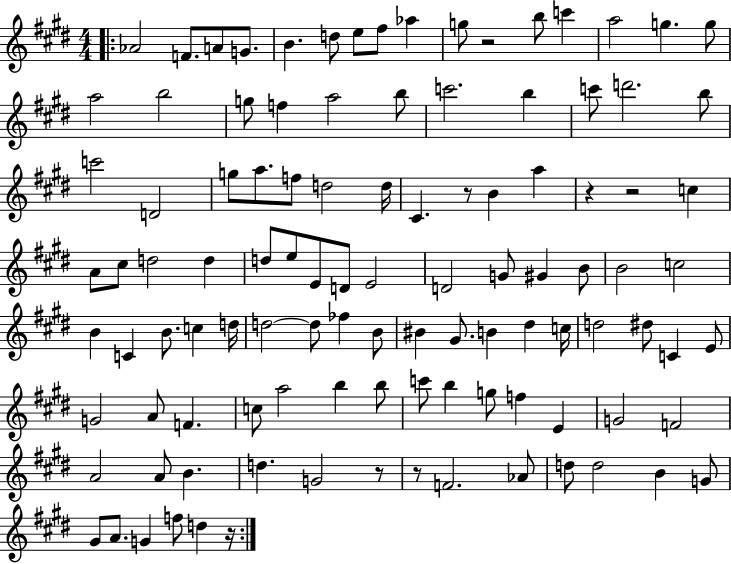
{
  \clef treble
  \numericTimeSignature
  \time 4/4
  \key e \major
  \repeat volta 2 { \bar ".|:" aes'2 f'8. a'8 g'8. | b'4. d''8 e''8 fis''8 aes''4 | g''8 r2 b''8 c'''4 | a''2 g''4. g''8 | \break a''2 b''2 | g''8 f''4 a''2 b''8 | c'''2. b''4 | c'''8 d'''2. b''8 | \break c'''2 d'2 | g''8 a''8. f''8 d''2 d''16 | cis'4. r8 b'4 a''4 | r4 r2 c''4 | \break a'8 cis''8 d''2 d''4 | d''8 e''8 e'8 d'8 e'2 | d'2 g'8 gis'4 b'8 | b'2 c''2 | \break b'4 c'4 b'8. c''4 d''16 | d''2~ d''8 fes''4 b'8 | bis'4 gis'8. b'4 dis''4 c''16 | d''2 dis''8 c'4 e'8 | \break g'2 a'8 f'4. | c''8 a''2 b''4 b''8 | c'''8 b''4 g''8 f''4 e'4 | g'2 f'2 | \break a'2 a'8 b'4. | d''4. g'2 r8 | r8 f'2. aes'8 | d''8 d''2 b'4 g'8 | \break gis'8 a'8. g'4 f''8 d''4 r16 | }
}